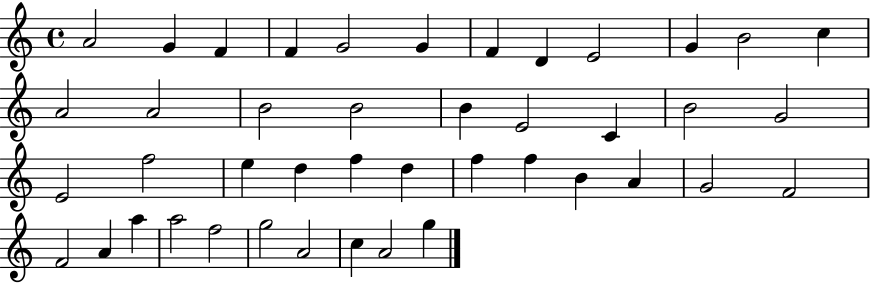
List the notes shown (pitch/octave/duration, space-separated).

A4/h G4/q F4/q F4/q G4/h G4/q F4/q D4/q E4/h G4/q B4/h C5/q A4/h A4/h B4/h B4/h B4/q E4/h C4/q B4/h G4/h E4/h F5/h E5/q D5/q F5/q D5/q F5/q F5/q B4/q A4/q G4/h F4/h F4/h A4/q A5/q A5/h F5/h G5/h A4/h C5/q A4/h G5/q